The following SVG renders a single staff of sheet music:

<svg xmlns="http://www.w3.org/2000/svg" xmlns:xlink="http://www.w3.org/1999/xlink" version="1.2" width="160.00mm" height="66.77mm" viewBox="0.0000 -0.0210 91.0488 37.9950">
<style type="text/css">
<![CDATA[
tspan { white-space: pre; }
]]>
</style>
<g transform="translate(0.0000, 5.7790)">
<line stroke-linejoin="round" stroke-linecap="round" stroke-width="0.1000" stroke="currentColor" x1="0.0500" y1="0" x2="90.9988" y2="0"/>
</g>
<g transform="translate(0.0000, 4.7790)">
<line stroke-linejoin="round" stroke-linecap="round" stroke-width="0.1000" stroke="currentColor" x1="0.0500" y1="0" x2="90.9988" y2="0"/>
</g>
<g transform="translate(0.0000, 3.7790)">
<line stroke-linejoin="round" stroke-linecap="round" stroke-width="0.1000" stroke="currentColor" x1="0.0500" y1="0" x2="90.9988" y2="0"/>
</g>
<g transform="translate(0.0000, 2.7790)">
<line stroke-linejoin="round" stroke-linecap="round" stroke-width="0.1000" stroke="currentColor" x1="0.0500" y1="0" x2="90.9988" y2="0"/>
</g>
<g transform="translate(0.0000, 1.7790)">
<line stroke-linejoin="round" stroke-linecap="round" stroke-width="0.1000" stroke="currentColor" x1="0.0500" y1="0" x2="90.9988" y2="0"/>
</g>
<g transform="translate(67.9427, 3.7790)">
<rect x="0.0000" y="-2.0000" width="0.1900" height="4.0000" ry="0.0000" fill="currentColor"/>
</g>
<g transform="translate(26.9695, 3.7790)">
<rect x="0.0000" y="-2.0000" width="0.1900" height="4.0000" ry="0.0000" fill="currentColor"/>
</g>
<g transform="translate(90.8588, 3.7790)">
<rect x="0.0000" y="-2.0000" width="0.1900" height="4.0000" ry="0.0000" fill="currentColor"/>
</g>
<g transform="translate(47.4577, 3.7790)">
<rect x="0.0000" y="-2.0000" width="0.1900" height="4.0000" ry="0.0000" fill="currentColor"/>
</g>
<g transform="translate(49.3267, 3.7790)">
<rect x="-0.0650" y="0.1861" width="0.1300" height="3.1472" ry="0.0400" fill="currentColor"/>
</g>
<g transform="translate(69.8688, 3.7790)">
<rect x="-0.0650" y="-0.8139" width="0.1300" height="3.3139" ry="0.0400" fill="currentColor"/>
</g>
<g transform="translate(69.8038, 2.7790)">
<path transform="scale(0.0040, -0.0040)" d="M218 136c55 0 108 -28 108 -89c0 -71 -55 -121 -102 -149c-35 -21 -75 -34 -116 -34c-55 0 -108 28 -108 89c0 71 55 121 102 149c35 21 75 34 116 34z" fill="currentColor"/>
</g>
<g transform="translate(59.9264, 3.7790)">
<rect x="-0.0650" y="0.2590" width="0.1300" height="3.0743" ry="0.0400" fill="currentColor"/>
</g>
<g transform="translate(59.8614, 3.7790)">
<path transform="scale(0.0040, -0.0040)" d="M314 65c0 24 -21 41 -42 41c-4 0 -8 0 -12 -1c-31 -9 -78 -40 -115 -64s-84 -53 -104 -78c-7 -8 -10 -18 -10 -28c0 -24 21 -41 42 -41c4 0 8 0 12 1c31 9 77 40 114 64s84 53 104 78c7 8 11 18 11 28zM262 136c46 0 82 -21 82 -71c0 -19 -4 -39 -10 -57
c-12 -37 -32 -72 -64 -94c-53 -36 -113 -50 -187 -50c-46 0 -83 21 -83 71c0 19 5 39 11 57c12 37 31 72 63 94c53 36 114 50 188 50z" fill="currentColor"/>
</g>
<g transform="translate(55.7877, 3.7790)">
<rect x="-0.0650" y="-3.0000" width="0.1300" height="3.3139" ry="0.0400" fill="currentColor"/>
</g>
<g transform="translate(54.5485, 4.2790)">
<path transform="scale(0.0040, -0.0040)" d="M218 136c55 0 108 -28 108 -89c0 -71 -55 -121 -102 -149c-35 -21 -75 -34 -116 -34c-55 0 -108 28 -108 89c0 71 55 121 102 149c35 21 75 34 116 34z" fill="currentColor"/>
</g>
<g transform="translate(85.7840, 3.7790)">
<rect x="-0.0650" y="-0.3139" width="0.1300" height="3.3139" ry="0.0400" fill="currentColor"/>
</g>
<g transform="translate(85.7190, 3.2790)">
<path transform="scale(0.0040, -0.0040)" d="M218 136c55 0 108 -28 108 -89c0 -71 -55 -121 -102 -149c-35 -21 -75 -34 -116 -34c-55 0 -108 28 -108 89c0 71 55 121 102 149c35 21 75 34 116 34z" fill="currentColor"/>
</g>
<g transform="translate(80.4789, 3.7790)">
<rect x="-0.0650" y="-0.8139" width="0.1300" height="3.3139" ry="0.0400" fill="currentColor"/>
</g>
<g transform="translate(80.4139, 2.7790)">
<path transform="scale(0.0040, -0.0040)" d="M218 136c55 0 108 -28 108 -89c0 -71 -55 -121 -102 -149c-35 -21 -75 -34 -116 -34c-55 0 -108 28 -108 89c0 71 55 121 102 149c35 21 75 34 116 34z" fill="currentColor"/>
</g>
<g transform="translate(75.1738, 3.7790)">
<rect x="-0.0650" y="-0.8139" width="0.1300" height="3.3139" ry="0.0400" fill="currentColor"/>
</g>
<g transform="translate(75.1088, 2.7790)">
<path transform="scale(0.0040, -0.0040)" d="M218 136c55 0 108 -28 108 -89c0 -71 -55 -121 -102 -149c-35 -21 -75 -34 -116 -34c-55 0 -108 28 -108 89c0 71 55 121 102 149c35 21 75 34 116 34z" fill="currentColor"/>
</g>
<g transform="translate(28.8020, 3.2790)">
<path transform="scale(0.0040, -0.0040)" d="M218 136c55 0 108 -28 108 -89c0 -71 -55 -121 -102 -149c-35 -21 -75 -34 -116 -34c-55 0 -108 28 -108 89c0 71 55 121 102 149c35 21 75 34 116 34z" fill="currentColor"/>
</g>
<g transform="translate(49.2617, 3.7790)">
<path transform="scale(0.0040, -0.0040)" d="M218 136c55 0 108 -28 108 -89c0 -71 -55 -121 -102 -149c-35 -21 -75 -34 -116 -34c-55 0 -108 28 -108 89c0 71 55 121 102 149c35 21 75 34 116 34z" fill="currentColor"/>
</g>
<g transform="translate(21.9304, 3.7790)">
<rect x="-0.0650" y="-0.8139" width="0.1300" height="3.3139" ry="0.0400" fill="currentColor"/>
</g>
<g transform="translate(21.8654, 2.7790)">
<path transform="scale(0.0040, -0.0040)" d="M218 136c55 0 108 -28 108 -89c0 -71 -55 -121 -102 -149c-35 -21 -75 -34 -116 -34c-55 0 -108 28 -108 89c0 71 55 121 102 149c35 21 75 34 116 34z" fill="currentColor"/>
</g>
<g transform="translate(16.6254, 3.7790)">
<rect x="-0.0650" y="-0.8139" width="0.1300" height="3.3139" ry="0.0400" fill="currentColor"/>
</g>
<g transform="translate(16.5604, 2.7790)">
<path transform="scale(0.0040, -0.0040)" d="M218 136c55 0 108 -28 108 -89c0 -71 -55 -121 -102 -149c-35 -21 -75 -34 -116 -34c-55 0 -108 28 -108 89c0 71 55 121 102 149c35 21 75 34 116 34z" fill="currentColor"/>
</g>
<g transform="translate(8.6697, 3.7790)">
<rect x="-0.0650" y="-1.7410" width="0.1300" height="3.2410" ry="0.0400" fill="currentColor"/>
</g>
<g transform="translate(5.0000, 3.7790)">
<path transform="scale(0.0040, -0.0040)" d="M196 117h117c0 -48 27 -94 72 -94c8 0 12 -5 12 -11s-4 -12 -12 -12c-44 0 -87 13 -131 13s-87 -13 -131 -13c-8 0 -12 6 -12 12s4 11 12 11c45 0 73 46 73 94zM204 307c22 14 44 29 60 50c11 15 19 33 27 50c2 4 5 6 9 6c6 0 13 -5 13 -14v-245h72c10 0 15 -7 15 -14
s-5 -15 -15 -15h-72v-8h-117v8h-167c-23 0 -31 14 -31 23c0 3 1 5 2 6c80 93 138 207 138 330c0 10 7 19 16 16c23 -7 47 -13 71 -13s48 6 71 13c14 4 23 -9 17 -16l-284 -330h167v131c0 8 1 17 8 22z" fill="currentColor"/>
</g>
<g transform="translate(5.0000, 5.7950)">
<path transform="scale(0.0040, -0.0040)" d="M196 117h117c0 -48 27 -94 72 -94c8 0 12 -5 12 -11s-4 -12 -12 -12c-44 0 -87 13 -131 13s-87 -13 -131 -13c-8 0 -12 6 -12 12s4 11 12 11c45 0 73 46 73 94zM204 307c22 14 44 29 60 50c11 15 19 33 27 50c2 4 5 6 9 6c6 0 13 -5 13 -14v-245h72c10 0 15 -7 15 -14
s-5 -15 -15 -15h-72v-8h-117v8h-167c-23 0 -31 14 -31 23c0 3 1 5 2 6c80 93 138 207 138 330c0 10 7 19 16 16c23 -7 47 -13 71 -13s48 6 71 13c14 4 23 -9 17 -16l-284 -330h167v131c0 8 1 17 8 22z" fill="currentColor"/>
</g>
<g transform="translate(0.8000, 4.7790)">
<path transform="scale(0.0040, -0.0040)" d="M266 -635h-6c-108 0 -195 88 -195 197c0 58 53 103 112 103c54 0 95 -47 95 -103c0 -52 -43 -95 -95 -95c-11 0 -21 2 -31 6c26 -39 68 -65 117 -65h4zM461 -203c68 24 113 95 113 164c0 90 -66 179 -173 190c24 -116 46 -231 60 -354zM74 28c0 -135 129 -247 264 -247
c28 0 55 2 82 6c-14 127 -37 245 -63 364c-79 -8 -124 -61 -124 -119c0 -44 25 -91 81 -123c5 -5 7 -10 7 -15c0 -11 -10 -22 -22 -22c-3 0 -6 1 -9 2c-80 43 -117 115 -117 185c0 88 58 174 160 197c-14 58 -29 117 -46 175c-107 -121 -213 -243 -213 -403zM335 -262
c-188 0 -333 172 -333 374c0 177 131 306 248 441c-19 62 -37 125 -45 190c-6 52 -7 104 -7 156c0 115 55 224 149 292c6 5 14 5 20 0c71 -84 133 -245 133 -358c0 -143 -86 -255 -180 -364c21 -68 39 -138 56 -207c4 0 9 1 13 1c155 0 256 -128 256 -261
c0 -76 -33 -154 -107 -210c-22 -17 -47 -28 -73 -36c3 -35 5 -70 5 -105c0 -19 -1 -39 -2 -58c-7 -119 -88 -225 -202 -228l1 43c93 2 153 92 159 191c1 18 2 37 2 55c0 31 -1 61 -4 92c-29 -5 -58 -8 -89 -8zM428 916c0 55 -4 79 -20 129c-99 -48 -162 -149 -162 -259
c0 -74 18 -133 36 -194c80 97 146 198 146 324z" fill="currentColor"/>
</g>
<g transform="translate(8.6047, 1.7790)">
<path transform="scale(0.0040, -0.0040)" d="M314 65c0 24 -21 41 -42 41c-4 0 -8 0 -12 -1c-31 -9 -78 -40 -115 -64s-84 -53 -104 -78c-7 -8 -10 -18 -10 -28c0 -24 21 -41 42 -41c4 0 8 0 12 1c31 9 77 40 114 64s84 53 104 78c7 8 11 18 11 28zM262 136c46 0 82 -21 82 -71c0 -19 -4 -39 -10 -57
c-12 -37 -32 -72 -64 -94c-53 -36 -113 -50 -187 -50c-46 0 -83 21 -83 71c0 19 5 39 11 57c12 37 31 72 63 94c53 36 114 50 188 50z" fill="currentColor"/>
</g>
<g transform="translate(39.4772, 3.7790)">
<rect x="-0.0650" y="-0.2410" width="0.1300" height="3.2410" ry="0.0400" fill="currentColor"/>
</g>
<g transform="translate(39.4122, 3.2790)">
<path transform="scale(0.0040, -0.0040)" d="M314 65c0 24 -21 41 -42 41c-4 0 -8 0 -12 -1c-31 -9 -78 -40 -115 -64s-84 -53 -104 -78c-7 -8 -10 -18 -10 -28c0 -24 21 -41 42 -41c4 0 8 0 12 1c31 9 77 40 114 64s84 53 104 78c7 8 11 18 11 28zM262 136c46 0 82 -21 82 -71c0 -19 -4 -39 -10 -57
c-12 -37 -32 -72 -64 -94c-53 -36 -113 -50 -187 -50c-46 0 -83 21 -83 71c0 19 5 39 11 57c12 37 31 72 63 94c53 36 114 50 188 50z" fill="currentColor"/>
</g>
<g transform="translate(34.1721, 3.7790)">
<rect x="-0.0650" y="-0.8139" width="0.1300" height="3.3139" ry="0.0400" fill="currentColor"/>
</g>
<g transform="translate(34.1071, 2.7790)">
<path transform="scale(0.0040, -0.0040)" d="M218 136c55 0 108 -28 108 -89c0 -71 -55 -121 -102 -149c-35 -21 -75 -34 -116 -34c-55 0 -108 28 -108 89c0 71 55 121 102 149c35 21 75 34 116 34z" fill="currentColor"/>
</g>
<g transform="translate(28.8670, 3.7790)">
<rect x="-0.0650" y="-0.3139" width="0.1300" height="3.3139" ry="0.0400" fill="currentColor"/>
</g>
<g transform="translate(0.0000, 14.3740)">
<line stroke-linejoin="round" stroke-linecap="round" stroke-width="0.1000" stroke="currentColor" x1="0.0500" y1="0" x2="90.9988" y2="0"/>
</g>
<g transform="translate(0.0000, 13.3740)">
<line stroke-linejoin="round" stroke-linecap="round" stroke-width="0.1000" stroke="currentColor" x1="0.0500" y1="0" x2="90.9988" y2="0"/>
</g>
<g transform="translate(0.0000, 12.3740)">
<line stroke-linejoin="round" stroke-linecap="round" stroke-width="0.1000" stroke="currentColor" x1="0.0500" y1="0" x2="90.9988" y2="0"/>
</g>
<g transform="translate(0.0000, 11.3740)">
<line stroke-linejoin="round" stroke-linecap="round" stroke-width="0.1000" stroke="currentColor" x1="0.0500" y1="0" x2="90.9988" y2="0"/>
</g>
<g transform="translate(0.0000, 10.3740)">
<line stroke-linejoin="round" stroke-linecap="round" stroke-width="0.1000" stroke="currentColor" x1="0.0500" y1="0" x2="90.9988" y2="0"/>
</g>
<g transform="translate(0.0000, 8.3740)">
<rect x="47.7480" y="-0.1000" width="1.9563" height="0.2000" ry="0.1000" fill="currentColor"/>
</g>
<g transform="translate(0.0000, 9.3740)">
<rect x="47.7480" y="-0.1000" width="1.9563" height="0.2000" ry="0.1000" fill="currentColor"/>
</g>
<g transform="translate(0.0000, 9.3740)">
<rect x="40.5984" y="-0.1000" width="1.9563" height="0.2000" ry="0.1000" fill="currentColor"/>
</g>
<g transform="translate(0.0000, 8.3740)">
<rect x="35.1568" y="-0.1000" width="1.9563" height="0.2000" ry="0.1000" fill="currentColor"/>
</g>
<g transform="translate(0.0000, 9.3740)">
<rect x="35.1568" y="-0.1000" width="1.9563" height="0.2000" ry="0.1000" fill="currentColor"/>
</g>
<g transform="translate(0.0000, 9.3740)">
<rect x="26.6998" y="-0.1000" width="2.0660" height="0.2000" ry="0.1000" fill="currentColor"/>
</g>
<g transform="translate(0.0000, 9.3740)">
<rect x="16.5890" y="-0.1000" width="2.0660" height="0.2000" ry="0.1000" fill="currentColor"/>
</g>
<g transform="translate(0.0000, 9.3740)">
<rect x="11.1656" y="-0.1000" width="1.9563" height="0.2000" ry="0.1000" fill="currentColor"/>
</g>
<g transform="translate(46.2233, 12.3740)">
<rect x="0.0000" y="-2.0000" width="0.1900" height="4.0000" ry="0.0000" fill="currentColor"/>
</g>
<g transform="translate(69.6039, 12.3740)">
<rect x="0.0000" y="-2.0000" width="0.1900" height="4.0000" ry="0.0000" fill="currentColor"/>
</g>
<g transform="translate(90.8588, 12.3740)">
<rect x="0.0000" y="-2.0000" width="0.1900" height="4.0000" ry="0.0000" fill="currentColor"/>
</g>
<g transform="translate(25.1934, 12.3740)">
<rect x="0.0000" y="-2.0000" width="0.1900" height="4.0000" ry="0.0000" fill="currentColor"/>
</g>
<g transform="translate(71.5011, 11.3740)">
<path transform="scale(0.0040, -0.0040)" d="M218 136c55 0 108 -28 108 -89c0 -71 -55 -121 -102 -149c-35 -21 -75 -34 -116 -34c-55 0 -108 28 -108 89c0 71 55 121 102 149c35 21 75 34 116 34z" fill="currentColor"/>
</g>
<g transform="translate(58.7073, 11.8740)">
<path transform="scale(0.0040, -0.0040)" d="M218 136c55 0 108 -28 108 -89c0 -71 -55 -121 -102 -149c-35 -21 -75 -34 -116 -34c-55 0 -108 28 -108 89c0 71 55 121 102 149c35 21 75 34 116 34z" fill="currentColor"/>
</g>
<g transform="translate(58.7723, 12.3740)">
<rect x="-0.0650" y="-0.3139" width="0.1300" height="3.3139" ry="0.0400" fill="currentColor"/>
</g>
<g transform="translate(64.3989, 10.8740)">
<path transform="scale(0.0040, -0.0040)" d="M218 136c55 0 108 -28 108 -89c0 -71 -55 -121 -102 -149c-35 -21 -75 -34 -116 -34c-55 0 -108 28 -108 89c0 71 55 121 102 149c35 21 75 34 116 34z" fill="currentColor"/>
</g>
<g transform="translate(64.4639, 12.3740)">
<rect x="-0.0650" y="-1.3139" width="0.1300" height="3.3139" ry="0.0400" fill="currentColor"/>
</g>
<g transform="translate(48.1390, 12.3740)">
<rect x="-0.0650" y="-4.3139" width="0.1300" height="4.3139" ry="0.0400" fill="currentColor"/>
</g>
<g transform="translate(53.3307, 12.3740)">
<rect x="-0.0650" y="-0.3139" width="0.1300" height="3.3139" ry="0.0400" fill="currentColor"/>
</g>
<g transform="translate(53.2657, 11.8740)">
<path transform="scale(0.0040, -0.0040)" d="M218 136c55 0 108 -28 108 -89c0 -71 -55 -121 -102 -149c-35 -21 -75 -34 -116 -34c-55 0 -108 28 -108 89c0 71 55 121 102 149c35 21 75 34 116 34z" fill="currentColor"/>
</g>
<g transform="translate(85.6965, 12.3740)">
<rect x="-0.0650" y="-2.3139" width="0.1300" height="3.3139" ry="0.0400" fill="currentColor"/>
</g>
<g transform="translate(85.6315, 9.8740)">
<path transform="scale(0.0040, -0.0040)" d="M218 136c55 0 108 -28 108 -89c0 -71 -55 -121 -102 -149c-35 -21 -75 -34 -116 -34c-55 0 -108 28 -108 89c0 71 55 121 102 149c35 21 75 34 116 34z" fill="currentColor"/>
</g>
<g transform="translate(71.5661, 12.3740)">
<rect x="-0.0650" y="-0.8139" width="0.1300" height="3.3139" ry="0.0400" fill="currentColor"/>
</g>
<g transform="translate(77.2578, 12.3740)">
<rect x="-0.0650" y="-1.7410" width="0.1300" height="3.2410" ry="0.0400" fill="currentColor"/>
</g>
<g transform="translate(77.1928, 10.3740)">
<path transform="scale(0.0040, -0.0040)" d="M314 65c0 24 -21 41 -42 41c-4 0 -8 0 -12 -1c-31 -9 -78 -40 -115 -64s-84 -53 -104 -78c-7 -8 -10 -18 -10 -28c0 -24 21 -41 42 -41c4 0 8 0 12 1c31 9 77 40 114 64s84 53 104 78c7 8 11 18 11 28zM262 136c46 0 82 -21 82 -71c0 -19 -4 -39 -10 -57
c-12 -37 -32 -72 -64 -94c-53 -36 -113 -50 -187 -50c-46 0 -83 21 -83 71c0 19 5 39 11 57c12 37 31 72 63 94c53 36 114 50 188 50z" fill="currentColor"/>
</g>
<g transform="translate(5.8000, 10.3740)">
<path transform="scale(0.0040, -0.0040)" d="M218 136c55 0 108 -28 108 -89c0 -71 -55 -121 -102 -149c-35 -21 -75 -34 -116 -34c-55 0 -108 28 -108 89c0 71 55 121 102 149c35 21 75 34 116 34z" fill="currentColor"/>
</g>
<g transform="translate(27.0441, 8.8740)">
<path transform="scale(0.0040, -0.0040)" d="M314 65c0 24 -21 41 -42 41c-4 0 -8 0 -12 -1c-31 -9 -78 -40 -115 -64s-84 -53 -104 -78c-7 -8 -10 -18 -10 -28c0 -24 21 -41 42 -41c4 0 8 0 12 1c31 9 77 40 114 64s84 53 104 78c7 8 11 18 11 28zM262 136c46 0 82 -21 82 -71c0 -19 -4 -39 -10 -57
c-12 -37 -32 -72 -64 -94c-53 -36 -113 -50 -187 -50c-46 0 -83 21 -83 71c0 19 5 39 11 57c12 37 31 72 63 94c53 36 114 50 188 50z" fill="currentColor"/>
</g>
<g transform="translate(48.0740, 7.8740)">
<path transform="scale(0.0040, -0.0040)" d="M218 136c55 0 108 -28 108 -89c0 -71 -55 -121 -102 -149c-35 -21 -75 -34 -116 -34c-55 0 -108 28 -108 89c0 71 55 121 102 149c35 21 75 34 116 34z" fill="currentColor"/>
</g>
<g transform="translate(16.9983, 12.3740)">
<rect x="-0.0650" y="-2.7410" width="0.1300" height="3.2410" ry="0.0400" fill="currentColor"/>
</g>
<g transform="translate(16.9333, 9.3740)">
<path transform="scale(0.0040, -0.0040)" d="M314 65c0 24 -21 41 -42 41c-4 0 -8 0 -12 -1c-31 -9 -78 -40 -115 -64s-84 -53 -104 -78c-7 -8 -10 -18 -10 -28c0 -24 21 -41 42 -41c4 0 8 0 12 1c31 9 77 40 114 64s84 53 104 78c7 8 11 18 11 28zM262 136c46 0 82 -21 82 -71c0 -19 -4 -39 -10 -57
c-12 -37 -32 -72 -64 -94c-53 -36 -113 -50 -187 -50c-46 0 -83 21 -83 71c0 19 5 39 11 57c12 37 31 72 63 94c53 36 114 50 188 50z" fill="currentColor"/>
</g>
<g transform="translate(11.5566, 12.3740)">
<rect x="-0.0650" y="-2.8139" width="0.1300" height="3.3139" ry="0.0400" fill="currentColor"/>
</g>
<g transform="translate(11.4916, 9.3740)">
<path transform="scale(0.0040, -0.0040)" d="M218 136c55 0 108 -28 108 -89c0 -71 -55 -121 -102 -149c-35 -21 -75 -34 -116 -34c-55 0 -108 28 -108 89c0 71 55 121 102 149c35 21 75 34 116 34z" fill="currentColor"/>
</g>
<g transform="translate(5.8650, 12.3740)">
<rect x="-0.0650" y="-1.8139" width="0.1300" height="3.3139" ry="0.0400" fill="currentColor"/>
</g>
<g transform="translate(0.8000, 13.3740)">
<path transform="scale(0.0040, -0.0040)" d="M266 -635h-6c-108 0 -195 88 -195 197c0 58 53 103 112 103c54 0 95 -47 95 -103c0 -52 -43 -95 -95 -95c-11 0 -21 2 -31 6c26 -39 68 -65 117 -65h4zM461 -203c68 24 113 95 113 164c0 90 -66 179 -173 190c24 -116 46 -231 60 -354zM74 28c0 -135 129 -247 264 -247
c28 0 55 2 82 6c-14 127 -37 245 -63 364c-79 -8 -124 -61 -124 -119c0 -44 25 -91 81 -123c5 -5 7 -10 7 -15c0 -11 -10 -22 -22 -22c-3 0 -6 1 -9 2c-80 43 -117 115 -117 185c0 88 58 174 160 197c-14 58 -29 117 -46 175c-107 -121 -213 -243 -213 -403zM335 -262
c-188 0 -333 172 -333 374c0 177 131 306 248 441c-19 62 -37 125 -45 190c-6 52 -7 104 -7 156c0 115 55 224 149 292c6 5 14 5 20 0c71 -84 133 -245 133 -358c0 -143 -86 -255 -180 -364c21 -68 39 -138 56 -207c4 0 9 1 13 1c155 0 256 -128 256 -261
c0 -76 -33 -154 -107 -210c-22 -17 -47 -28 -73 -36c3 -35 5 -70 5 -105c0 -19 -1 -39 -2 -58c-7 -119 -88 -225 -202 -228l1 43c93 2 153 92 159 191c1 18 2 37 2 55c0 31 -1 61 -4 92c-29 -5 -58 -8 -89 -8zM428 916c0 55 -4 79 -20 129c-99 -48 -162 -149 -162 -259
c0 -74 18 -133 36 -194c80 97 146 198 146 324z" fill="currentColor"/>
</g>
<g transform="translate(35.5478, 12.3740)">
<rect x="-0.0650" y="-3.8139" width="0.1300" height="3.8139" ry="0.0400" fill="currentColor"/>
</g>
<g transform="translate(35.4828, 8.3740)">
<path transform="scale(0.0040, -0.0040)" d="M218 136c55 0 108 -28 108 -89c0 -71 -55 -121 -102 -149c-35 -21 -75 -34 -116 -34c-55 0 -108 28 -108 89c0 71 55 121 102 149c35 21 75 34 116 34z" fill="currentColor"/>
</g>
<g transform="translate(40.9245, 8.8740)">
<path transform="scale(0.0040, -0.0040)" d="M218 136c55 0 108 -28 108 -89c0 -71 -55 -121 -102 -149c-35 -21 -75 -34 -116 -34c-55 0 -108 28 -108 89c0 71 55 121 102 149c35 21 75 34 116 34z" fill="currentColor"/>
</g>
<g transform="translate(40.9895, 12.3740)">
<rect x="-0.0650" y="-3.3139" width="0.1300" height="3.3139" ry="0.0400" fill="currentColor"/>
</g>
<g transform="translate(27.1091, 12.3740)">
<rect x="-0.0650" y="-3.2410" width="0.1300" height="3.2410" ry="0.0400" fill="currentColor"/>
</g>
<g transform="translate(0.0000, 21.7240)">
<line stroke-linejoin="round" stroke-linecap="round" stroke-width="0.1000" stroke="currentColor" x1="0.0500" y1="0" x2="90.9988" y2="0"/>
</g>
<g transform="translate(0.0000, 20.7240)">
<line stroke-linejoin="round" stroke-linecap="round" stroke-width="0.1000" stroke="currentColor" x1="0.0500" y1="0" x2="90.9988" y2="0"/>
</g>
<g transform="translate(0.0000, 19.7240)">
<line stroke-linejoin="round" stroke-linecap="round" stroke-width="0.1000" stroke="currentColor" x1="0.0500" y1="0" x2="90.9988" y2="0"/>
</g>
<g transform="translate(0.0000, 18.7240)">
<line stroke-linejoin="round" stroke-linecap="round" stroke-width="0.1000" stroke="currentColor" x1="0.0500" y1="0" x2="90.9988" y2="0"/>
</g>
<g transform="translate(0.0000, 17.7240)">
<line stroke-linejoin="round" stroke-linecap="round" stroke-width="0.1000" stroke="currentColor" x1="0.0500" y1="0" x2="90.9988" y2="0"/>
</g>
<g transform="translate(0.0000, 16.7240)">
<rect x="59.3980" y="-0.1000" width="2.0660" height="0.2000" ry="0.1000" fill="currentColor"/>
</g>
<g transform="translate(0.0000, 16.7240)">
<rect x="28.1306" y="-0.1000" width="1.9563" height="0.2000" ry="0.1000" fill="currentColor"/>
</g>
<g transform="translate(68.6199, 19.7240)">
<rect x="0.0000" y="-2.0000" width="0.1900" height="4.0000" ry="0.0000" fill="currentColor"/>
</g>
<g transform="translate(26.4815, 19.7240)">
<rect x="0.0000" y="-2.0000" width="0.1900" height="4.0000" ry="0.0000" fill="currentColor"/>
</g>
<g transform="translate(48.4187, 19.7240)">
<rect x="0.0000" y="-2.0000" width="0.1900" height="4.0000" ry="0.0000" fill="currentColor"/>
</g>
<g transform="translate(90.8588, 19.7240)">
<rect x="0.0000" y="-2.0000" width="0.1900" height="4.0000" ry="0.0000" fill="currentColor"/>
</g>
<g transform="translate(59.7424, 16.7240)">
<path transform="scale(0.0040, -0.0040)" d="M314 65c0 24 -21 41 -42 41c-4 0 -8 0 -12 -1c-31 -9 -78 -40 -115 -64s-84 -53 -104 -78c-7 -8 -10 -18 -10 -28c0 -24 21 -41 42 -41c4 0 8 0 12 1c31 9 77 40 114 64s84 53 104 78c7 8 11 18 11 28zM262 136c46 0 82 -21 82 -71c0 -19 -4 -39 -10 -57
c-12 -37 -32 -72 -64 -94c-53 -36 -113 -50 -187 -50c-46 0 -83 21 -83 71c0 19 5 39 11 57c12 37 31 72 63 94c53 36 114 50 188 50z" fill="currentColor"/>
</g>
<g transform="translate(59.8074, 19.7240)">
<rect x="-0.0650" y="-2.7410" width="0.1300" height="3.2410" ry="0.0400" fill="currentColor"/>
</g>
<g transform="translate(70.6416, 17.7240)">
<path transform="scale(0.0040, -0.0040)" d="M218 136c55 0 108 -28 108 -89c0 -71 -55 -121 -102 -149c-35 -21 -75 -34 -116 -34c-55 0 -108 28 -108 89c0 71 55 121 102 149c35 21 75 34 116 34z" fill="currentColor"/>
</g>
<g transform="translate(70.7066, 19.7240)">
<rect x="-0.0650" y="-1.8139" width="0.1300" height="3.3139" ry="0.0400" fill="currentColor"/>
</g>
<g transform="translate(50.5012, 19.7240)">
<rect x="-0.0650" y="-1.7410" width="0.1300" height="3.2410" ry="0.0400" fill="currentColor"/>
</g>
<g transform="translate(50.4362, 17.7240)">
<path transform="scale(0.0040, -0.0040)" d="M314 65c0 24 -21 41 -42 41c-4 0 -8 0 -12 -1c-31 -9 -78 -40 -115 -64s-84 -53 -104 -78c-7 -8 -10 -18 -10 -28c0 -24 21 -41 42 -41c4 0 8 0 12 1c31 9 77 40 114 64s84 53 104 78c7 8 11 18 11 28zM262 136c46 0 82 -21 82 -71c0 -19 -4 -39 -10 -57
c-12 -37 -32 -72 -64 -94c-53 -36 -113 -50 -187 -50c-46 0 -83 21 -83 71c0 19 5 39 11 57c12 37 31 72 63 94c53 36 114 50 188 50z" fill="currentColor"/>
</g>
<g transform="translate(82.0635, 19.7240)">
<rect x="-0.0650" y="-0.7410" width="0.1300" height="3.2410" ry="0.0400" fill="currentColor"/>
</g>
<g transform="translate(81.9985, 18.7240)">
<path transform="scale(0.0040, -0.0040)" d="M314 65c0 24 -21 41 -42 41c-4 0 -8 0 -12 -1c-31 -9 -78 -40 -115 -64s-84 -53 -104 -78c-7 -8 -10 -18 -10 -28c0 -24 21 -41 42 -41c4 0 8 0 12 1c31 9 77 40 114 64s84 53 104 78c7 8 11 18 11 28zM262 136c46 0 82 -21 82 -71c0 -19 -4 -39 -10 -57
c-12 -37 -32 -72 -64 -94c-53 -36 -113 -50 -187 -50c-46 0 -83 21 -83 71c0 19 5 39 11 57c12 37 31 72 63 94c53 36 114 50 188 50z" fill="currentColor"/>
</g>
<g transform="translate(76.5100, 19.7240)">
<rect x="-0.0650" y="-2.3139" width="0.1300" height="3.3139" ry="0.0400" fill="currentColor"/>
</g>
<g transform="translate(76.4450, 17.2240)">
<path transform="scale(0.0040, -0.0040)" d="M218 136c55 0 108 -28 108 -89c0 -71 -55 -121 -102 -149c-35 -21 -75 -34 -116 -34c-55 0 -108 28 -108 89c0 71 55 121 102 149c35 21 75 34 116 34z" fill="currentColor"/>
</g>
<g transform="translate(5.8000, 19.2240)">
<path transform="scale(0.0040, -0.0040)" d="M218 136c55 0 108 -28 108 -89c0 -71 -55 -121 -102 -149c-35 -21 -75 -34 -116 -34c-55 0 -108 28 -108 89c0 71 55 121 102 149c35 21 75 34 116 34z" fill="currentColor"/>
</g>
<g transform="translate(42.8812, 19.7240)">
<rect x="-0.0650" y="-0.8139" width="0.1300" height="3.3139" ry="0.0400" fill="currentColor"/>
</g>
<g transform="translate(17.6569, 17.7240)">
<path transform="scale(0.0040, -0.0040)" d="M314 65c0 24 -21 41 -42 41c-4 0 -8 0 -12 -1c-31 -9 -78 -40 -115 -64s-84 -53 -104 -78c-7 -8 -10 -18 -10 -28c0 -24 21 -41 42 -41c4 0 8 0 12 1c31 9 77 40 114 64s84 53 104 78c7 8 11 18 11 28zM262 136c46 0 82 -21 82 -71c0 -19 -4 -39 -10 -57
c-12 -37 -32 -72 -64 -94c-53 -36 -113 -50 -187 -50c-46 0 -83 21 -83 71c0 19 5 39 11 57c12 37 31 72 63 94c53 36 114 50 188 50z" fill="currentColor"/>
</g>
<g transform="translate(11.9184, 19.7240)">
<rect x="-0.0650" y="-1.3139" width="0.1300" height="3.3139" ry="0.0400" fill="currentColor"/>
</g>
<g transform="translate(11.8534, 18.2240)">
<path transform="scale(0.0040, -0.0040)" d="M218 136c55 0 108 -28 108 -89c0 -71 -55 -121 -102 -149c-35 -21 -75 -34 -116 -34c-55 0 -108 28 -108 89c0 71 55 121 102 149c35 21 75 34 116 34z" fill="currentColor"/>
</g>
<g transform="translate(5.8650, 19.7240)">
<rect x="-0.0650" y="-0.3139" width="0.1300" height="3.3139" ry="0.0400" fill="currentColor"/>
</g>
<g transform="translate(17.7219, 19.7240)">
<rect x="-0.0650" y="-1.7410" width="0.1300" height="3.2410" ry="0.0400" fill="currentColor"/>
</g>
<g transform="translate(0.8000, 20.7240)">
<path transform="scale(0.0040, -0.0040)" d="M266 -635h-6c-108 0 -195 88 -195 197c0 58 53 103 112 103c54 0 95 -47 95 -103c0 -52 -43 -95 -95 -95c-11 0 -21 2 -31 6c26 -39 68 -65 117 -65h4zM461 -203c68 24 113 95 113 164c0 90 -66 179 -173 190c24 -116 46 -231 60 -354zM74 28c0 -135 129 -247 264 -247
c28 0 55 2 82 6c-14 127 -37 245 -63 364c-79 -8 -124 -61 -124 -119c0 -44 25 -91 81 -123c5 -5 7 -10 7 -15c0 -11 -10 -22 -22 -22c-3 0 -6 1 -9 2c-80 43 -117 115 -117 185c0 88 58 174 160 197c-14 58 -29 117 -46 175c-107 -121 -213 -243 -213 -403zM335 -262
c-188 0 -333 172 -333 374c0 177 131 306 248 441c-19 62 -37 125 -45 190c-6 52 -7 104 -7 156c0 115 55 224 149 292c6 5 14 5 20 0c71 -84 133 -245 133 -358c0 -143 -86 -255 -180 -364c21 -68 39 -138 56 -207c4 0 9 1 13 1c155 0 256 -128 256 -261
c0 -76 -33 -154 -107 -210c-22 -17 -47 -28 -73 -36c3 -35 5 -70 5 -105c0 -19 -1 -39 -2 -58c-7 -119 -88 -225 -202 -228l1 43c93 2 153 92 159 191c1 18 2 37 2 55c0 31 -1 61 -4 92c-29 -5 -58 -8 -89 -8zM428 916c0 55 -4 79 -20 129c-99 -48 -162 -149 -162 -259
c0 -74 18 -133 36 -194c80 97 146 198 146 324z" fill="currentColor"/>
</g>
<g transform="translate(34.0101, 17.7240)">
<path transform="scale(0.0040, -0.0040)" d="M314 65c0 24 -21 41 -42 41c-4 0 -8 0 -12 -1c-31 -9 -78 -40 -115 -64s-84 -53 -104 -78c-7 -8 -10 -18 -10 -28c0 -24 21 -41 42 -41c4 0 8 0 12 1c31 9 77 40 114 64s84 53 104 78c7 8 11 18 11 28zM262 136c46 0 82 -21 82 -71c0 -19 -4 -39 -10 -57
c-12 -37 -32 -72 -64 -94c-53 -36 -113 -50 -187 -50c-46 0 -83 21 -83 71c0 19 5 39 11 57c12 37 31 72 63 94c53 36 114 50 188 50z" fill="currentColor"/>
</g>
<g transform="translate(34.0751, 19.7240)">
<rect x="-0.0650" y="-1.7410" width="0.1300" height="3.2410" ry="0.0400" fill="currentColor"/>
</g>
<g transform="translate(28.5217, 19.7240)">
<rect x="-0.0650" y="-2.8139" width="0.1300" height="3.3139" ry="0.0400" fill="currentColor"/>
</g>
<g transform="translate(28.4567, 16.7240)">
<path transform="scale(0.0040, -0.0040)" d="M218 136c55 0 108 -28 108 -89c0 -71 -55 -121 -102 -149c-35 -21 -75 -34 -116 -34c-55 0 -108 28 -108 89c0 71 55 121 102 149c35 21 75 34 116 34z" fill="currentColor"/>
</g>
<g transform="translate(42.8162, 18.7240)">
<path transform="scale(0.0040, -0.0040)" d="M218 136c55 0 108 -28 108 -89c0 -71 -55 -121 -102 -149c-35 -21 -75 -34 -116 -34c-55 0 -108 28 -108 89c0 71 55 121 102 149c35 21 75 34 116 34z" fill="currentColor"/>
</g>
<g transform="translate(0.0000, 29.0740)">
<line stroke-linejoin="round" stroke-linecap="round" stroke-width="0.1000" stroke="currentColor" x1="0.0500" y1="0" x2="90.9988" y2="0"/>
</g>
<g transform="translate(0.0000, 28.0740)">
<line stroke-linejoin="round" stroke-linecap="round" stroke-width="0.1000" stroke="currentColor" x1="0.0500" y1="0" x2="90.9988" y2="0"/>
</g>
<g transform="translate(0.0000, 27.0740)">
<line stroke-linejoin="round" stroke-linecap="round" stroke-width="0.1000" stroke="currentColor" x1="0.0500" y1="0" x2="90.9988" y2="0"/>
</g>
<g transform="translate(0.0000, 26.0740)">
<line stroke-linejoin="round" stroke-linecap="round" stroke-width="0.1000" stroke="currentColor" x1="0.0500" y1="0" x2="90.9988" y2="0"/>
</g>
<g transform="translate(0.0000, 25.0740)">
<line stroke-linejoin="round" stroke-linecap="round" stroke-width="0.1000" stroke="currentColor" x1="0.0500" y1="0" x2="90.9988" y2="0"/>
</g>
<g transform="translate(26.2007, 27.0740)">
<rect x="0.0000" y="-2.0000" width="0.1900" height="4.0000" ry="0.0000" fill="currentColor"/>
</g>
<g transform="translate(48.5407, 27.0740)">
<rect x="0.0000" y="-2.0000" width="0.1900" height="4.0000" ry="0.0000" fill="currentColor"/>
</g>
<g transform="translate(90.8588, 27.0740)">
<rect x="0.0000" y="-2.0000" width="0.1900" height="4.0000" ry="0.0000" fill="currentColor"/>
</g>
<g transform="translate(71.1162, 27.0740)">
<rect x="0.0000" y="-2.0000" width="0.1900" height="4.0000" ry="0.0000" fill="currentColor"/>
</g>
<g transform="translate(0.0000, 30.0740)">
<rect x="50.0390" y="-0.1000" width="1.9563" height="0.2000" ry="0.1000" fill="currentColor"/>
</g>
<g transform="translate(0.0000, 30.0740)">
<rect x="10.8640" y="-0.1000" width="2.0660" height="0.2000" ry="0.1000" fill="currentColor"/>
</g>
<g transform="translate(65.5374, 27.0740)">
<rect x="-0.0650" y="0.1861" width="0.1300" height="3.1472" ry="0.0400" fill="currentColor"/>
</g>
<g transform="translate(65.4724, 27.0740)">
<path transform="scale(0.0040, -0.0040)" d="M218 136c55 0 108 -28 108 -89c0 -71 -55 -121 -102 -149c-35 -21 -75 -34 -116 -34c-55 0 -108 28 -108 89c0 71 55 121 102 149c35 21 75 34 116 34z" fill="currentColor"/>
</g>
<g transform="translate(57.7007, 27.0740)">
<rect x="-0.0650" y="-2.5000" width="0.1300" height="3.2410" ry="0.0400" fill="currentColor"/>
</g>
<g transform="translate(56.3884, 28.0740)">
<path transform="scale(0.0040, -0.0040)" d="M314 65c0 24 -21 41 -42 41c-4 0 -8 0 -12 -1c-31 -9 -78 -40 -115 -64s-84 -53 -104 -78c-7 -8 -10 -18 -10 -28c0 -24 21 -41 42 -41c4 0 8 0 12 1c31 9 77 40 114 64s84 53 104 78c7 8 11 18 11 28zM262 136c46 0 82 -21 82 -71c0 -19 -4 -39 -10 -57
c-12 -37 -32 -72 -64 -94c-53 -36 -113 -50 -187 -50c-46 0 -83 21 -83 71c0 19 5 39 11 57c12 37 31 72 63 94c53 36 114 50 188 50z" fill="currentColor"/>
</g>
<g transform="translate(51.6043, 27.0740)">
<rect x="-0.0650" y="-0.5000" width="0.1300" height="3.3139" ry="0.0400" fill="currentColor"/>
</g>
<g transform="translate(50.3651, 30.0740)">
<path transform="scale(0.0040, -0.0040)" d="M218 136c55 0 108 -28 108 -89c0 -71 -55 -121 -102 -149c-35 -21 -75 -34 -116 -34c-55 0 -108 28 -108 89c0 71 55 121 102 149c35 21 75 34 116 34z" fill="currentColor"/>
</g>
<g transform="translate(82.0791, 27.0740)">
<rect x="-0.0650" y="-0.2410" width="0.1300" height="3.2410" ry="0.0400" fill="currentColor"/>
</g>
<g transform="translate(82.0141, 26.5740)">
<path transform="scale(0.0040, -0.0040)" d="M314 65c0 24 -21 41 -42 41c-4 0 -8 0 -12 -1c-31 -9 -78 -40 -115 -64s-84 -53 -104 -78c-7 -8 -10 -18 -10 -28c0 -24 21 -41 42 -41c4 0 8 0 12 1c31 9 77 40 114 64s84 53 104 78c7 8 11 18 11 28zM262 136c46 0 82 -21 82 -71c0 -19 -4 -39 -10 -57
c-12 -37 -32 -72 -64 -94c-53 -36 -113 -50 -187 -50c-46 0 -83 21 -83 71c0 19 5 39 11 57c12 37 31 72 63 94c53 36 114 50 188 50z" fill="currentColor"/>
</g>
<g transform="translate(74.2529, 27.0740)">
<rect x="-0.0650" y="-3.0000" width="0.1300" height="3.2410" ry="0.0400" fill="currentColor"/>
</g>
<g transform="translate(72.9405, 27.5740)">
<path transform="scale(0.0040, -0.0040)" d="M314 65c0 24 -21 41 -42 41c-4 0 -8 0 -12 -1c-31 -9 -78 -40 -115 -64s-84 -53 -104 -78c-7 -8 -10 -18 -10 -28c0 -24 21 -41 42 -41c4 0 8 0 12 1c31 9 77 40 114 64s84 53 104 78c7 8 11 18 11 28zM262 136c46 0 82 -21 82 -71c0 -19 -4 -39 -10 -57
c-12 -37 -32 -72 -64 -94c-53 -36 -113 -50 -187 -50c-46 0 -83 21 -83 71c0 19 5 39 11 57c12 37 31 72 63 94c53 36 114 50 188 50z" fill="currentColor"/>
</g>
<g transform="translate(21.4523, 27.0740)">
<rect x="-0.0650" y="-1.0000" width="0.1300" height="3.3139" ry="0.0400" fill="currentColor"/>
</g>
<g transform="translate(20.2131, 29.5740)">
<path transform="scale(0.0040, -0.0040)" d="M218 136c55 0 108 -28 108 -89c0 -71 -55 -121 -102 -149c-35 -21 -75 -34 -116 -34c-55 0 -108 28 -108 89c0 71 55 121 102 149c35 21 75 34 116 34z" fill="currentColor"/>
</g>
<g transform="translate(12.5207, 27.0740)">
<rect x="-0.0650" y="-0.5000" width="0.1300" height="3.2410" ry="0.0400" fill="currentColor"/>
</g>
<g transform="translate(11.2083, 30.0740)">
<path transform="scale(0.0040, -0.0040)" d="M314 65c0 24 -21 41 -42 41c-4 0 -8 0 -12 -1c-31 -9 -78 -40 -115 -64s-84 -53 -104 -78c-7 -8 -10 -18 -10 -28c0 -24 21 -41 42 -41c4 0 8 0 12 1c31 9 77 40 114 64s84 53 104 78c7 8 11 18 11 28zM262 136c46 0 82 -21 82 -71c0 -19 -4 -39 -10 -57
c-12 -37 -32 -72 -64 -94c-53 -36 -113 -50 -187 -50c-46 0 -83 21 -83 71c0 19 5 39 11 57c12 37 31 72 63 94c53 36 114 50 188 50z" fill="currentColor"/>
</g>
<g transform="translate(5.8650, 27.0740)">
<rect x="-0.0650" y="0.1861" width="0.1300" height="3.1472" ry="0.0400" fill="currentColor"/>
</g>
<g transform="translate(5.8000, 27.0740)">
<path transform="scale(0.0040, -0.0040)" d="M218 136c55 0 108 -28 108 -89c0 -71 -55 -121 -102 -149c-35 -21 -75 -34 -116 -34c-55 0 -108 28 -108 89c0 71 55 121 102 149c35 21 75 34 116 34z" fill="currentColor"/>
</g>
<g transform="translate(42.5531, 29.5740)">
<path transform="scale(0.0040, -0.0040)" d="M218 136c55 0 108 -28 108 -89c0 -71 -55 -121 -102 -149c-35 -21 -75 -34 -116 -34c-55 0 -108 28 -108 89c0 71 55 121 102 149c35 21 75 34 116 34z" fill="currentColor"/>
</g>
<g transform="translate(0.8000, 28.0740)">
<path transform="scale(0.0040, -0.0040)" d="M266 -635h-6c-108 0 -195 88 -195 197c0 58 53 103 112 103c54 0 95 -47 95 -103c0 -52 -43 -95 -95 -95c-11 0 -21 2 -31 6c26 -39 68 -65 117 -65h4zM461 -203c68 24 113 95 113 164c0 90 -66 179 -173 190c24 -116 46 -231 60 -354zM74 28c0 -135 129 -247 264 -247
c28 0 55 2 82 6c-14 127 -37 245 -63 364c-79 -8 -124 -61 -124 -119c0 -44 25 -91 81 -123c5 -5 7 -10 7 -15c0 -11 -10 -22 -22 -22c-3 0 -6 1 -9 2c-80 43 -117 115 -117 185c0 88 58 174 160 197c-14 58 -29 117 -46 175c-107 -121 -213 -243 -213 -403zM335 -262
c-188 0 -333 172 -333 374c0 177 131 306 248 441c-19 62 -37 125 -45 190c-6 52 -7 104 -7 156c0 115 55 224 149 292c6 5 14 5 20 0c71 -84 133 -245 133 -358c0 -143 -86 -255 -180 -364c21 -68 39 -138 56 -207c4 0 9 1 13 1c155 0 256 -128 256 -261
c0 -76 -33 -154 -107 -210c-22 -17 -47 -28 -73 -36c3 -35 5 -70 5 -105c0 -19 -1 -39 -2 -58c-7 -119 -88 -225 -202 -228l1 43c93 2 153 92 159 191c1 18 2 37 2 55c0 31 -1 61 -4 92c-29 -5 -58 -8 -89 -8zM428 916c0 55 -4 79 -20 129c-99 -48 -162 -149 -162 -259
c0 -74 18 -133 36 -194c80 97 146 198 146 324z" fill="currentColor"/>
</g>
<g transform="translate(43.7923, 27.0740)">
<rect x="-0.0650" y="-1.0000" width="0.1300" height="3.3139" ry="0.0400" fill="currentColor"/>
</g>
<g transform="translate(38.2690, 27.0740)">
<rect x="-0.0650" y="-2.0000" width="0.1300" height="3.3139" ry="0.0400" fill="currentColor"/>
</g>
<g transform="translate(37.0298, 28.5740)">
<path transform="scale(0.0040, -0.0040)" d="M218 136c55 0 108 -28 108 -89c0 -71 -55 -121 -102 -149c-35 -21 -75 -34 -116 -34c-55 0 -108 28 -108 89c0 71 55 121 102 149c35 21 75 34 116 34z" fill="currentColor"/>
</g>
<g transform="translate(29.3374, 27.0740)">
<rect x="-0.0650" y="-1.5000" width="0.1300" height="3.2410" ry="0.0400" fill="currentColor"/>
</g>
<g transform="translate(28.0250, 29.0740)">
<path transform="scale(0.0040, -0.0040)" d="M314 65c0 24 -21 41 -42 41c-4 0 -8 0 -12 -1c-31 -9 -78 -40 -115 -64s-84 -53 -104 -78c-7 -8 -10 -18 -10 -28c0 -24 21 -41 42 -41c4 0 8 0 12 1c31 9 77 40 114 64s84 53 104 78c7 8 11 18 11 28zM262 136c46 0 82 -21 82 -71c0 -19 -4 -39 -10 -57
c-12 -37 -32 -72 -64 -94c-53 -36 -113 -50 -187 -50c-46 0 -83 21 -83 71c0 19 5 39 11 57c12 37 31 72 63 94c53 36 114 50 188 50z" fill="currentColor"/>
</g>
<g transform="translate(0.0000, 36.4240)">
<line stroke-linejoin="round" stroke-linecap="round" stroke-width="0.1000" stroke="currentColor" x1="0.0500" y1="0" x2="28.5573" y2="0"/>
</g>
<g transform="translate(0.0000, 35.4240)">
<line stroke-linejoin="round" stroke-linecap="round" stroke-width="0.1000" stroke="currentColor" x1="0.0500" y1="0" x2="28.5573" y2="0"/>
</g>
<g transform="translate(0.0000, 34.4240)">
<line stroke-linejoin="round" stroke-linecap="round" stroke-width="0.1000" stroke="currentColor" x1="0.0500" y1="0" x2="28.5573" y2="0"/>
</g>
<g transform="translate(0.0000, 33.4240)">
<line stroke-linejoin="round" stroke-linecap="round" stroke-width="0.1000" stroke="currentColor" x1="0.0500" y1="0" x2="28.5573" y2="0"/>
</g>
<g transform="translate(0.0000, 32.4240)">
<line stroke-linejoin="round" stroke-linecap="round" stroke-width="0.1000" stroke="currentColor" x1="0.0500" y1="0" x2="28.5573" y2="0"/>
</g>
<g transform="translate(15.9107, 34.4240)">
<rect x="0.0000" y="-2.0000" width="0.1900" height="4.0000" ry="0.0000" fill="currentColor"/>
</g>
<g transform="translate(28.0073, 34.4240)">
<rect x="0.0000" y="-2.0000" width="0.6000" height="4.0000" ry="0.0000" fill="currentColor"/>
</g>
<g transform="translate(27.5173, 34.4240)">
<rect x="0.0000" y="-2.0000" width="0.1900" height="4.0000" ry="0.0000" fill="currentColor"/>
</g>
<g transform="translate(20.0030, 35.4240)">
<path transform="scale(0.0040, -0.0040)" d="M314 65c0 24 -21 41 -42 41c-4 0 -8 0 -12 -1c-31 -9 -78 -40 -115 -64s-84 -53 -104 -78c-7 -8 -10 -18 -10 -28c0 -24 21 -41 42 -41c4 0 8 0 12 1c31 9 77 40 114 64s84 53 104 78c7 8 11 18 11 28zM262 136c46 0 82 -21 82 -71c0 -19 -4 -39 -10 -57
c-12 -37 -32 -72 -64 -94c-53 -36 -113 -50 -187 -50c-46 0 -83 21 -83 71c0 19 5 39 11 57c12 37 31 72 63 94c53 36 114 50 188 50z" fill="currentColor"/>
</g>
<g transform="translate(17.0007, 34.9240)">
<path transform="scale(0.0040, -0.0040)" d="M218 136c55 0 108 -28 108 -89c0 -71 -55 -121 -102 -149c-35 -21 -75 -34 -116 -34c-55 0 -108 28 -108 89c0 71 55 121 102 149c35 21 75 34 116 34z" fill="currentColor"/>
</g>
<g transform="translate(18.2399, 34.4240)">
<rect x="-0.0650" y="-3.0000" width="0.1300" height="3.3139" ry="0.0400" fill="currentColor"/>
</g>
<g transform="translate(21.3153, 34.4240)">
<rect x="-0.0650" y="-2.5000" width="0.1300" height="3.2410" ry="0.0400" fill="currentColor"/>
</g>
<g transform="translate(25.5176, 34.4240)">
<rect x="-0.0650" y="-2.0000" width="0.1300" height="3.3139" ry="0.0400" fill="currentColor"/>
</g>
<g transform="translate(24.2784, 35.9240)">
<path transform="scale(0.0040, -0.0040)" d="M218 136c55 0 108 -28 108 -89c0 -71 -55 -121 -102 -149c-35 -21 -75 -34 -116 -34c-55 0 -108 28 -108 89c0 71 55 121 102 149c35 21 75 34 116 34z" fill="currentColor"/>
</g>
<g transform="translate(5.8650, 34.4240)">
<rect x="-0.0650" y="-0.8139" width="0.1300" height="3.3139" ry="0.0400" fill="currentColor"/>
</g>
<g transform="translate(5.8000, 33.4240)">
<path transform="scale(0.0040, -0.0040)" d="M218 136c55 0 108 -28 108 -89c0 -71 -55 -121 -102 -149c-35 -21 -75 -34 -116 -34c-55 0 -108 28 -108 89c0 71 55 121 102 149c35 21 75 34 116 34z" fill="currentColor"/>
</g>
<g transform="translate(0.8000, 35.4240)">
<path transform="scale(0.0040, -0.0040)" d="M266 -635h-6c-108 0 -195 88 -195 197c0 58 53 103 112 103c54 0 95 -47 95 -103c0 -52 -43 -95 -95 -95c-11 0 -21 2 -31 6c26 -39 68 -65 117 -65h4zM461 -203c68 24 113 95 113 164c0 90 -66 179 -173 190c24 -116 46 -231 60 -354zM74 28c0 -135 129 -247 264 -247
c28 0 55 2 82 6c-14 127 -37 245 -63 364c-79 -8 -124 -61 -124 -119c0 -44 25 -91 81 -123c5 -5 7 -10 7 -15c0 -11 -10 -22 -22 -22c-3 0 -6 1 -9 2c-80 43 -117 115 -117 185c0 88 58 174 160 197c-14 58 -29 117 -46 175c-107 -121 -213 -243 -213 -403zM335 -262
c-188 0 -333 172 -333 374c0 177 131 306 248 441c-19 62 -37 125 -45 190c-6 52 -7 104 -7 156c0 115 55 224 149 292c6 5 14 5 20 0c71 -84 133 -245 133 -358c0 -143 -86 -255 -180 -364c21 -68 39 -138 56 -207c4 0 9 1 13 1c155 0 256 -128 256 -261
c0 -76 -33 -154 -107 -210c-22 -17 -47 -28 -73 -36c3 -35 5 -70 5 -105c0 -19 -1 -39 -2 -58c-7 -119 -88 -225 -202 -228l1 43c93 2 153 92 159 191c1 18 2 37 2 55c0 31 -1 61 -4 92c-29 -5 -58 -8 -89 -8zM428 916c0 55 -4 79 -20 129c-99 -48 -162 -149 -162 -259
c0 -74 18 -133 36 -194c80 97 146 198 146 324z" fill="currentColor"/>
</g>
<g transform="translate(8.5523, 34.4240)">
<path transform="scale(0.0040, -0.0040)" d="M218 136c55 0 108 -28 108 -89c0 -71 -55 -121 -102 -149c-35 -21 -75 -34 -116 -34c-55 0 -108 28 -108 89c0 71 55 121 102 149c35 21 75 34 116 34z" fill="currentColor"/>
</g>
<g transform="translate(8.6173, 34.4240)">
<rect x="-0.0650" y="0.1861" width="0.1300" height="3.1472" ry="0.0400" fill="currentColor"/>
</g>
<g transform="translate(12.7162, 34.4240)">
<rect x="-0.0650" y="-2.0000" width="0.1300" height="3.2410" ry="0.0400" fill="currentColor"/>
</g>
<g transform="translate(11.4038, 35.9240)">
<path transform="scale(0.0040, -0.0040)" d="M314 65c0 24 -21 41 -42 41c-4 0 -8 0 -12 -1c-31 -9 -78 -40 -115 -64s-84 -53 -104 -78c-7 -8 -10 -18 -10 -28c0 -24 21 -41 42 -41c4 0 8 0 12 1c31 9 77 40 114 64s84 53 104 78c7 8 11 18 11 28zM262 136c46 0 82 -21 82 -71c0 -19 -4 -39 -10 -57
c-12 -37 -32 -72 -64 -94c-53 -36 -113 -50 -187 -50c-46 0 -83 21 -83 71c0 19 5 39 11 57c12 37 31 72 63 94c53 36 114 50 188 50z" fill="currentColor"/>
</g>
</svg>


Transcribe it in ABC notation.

X:1
T:
M:4/4
L:1/8
K:C
f4 d2 d2 | c2 d2 c4 | B2 A2 B4 | d2 d2 d2 c2 |
f2 a2 a4 | b4 c'2 b2 | d'2 c2 c2 e2 | d2 f4 g2 |
c2 e2 f4 | a2 f4 d2 | f4 a4 | f2 g2 d4 |
B2 C4 D2 | E4 F2 D2 | C2 G4 B2 | A4 c4 |
d2 B2 F4 | A2 G4 F2 |]